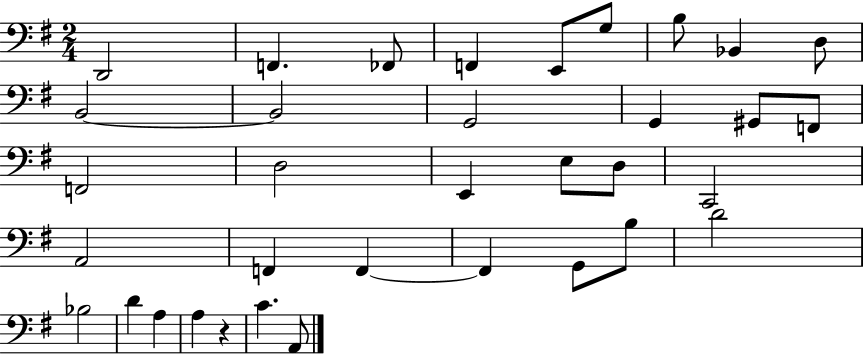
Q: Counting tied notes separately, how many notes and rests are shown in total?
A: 35